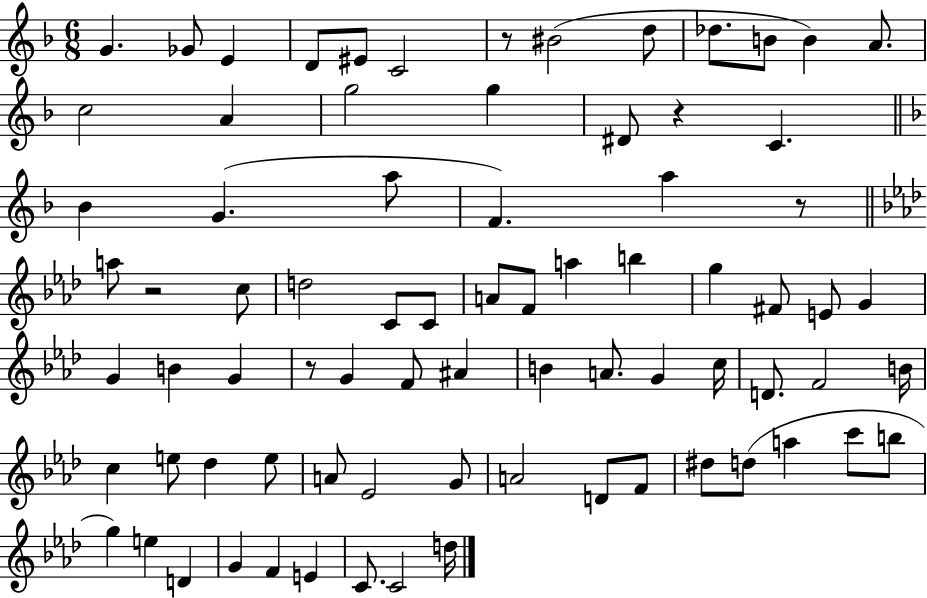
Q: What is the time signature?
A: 6/8